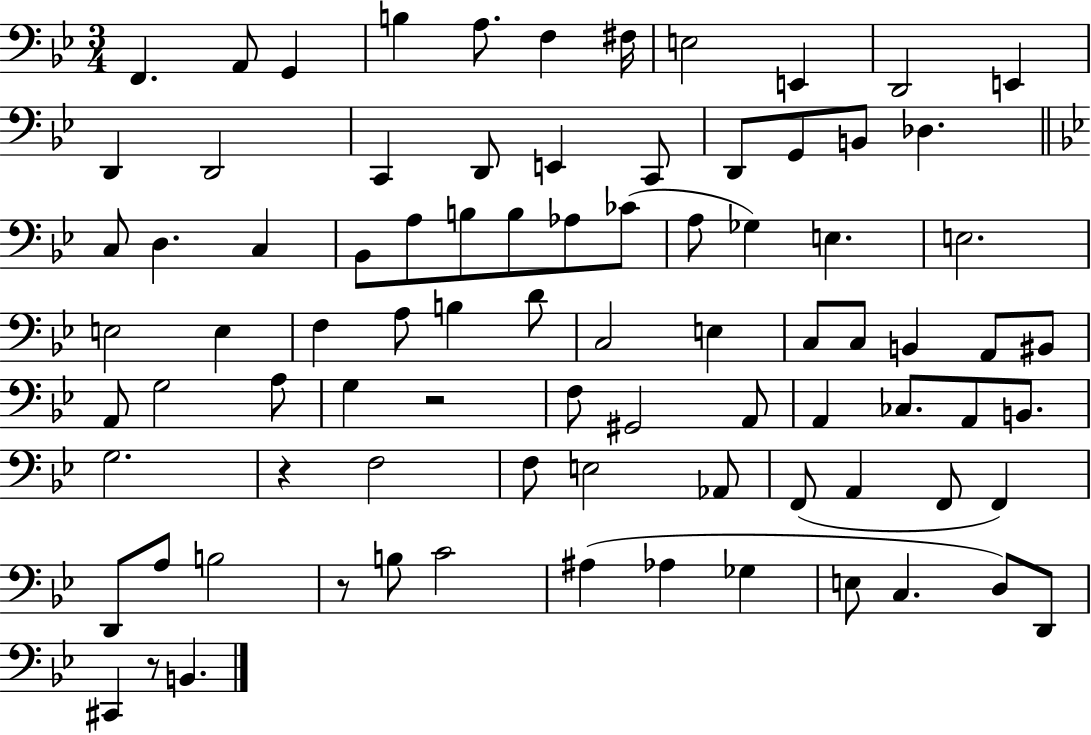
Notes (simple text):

F2/q. A2/e G2/q B3/q A3/e. F3/q F#3/s E3/h E2/q D2/h E2/q D2/q D2/h C2/q D2/e E2/q C2/e D2/e G2/e B2/e Db3/q. C3/e D3/q. C3/q Bb2/e A3/e B3/e B3/e Ab3/e Cb4/e A3/e Gb3/q E3/q. E3/h. E3/h E3/q F3/q A3/e B3/q D4/e C3/h E3/q C3/e C3/e B2/q A2/e B#2/e A2/e G3/h A3/e G3/q R/h F3/e G#2/h A2/e A2/q Cb3/e. A2/e B2/e. G3/h. R/q F3/h F3/e E3/h Ab2/e F2/e A2/q F2/e F2/q D2/e A3/e B3/h R/e B3/e C4/h A#3/q Ab3/q Gb3/q E3/e C3/q. D3/e D2/e C#2/q R/e B2/q.